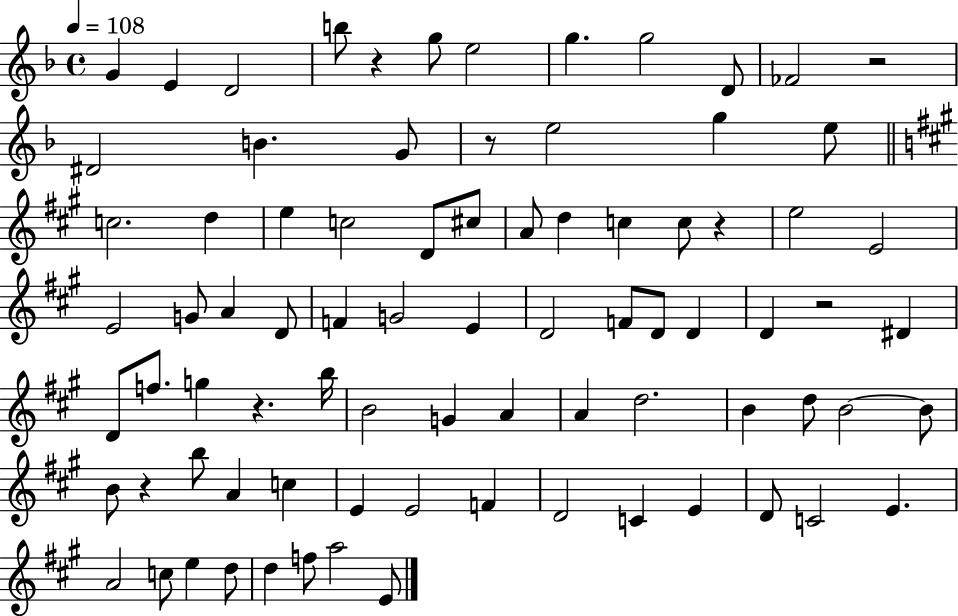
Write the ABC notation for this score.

X:1
T:
M:C
L:1/8
Q:1/4=108
K:F
G2 E2 D4 | =b z2 g e4 | g3 g4 D | _F4 z4 |
^D4 =B3 G | z e4 g2 e ||
K:A
=c6 d2 | e2 =c4 D ^c | A d2 =c2 =c z2 | e4 E4 |
E4 =G A2 D | =F2 =G4 E2 | D4 =F D D2 | D2 z4 ^D2 |
D =f3/2 =g2 z3 b/2 | B4 =G2 A2 | A2 d6 | B2 d B4- B |
B z2 b A2 =c2 | E2 E4 =F2 | D4 =C2 E2 | D =C4 E3 |
A4 =c e2 d | d2 =f a4 E |]